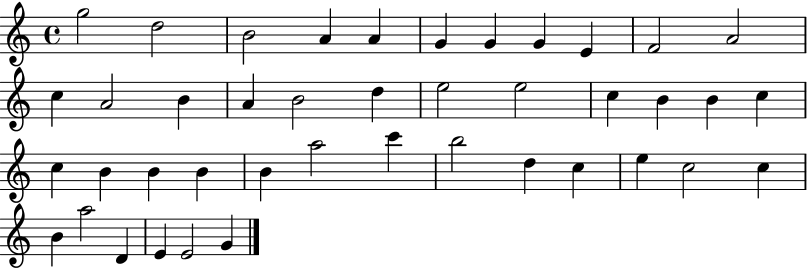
G5/h D5/h B4/h A4/q A4/q G4/q G4/q G4/q E4/q F4/h A4/h C5/q A4/h B4/q A4/q B4/h D5/q E5/h E5/h C5/q B4/q B4/q C5/q C5/q B4/q B4/q B4/q B4/q A5/h C6/q B5/h D5/q C5/q E5/q C5/h C5/q B4/q A5/h D4/q E4/q E4/h G4/q